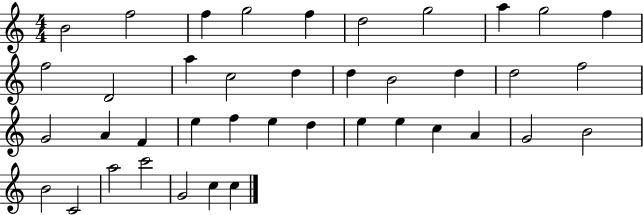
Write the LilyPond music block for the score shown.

{
  \clef treble
  \numericTimeSignature
  \time 4/4
  \key c \major
  b'2 f''2 | f''4 g''2 f''4 | d''2 g''2 | a''4 g''2 f''4 | \break f''2 d'2 | a''4 c''2 d''4 | d''4 b'2 d''4 | d''2 f''2 | \break g'2 a'4 f'4 | e''4 f''4 e''4 d''4 | e''4 e''4 c''4 a'4 | g'2 b'2 | \break b'2 c'2 | a''2 c'''2 | g'2 c''4 c''4 | \bar "|."
}